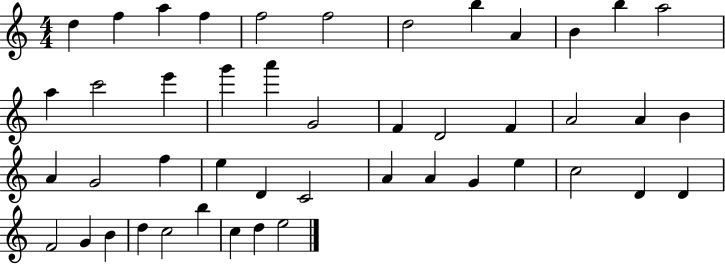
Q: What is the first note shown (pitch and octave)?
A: D5